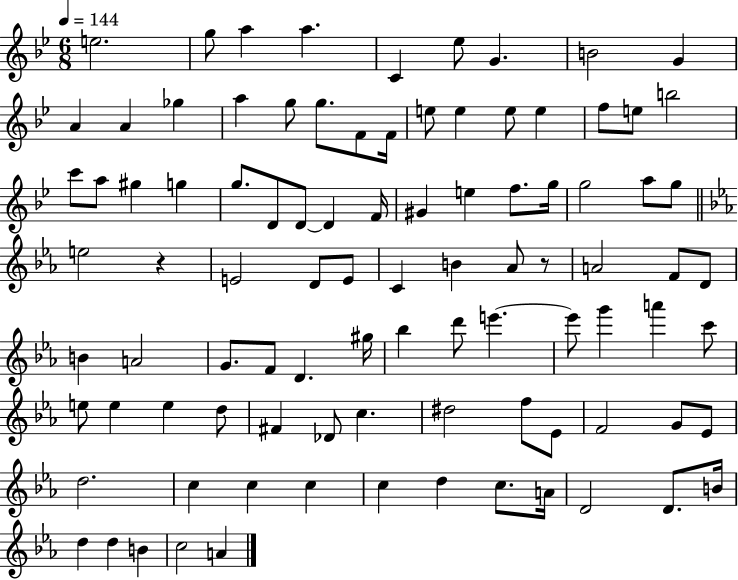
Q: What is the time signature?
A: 6/8